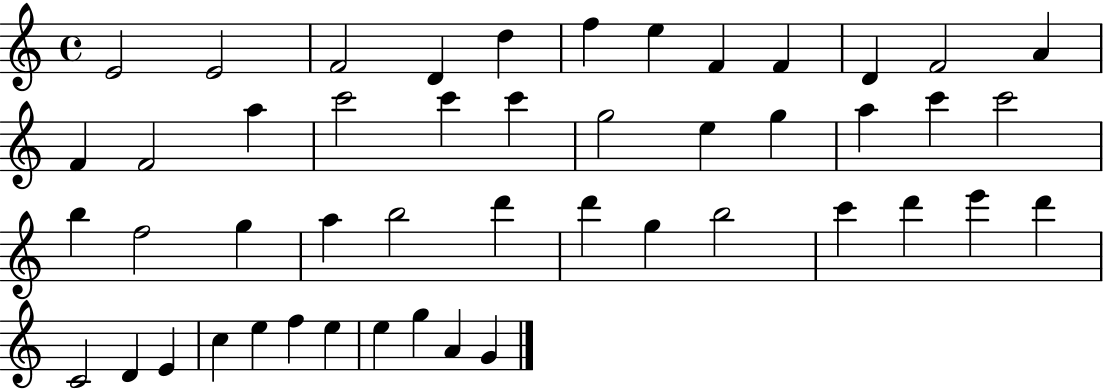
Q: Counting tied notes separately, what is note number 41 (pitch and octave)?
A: C5